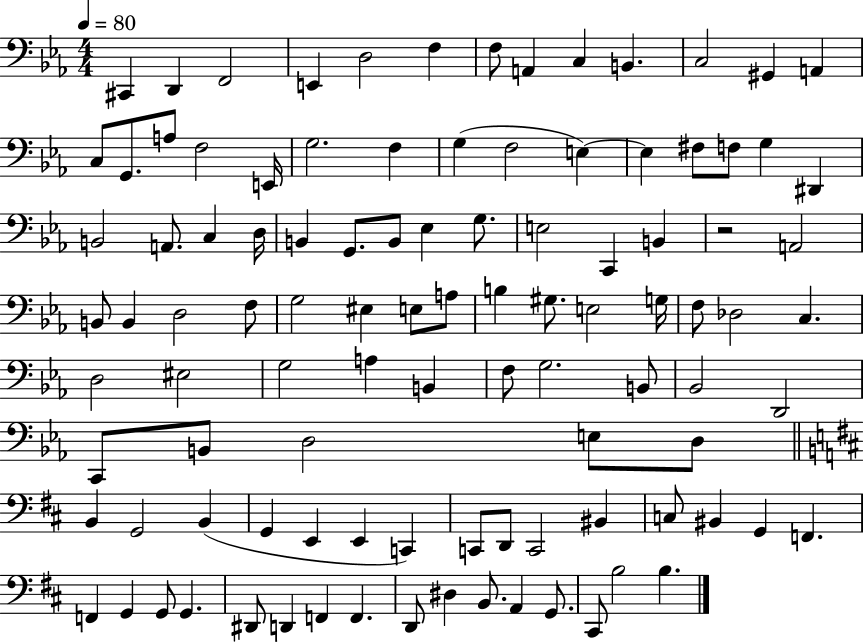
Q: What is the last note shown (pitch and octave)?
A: B3